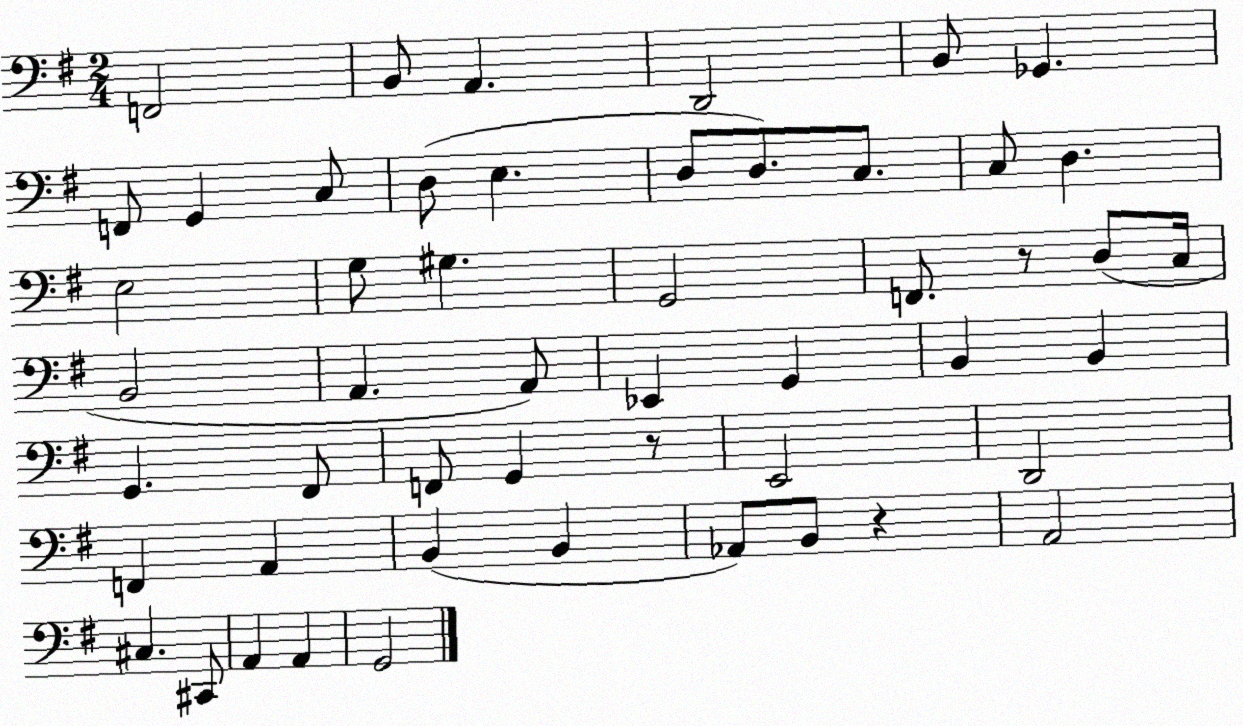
X:1
T:
M:2/4
L:1/8
K:G clef=bass
=F,,4 | B,, A,,3 | D,,4 | B,, _G,,3 |
=F,, G,,2 C, | (D, E,3 | D, D,3/2) C,3/2 | C, D,3 |
E,4 | G, ^G,3 | G,,4 | =F,,3/2 z (D, C,/2 |
B,,4 | A,,3 A,,) | _E,,2 G,,2 | B,,2 B,,2 |
G,,3 F,, | =F,, G,,2 z | E,,4 | D,,4 |
=F,,2 A,,2 | (B,,2 B,,2 | _A,,) B,, z2 | A,,4 |
^C,3 ^C,, | A,,2 A,,2 | G,,4 |]